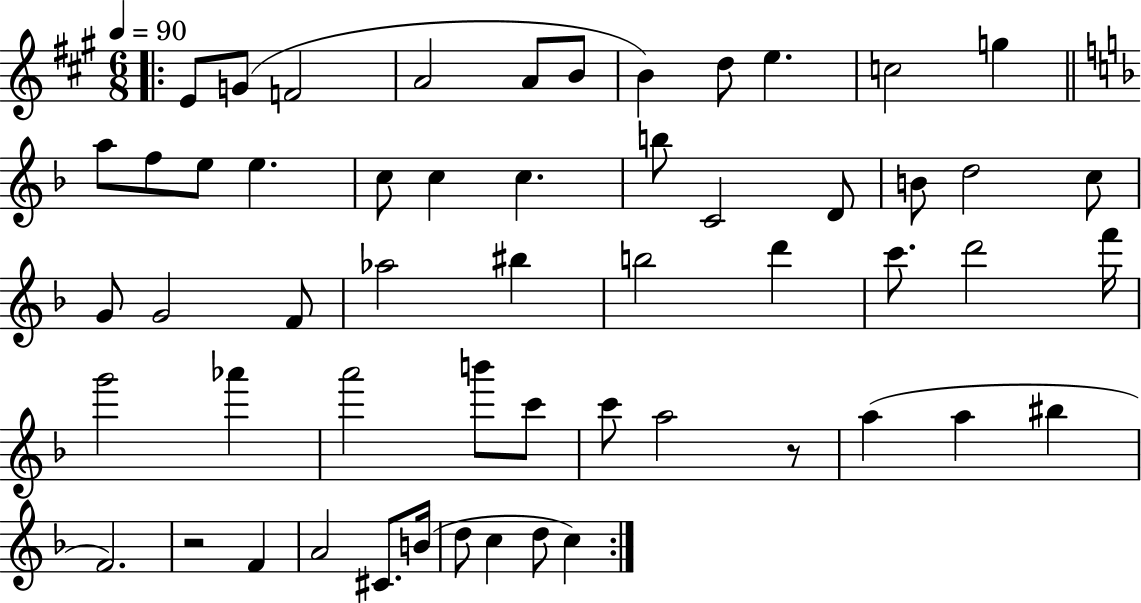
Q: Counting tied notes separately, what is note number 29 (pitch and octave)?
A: B#5